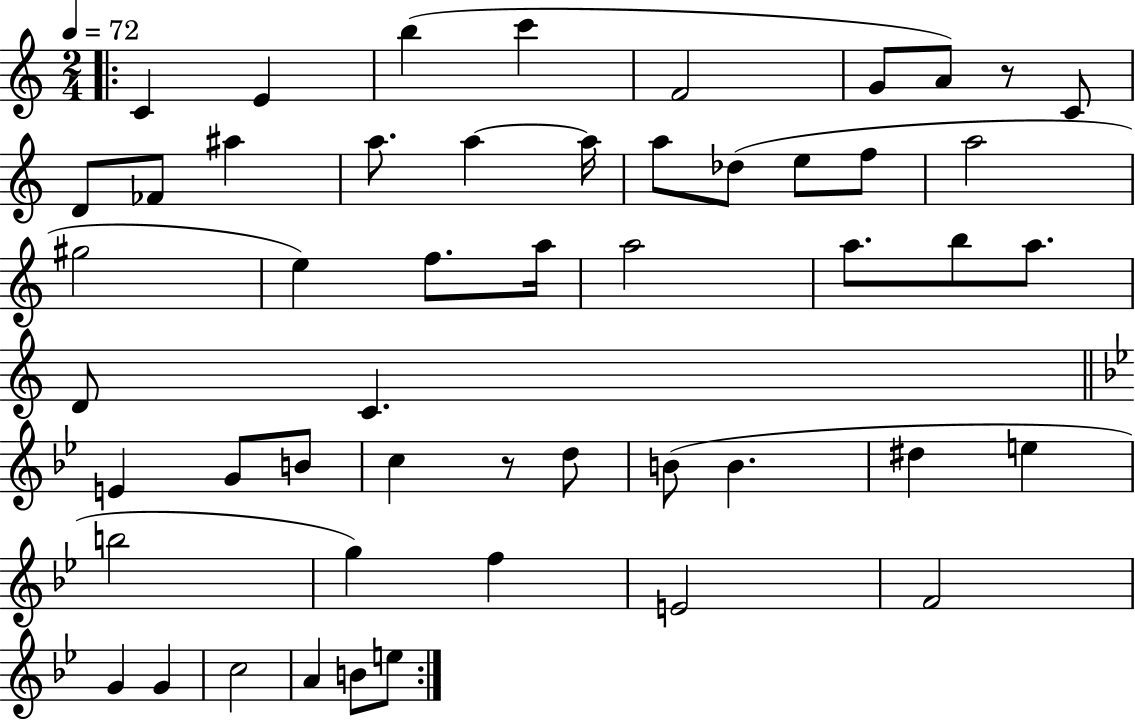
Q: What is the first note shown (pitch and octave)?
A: C4